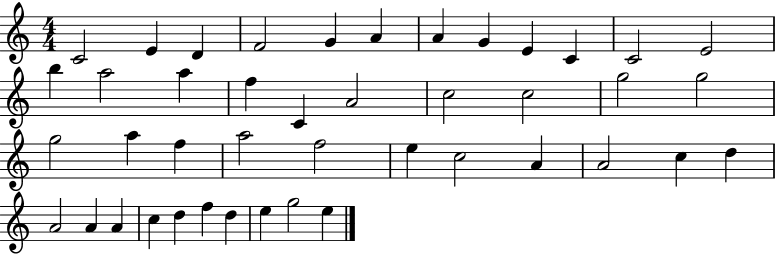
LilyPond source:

{
  \clef treble
  \numericTimeSignature
  \time 4/4
  \key c \major
  c'2 e'4 d'4 | f'2 g'4 a'4 | a'4 g'4 e'4 c'4 | c'2 e'2 | \break b''4 a''2 a''4 | f''4 c'4 a'2 | c''2 c''2 | g''2 g''2 | \break g''2 a''4 f''4 | a''2 f''2 | e''4 c''2 a'4 | a'2 c''4 d''4 | \break a'2 a'4 a'4 | c''4 d''4 f''4 d''4 | e''4 g''2 e''4 | \bar "|."
}